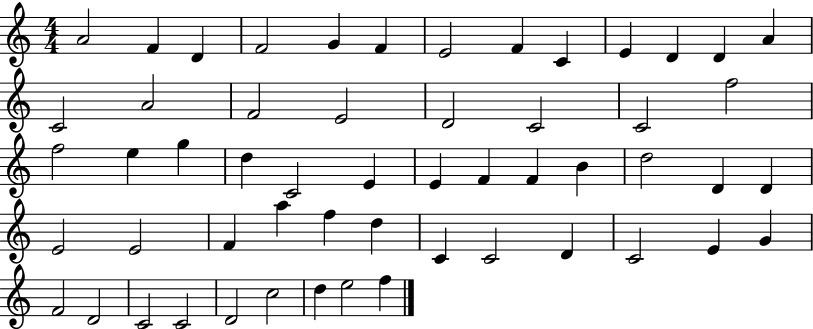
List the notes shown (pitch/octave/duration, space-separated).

A4/h F4/q D4/q F4/h G4/q F4/q E4/h F4/q C4/q E4/q D4/q D4/q A4/q C4/h A4/h F4/h E4/h D4/h C4/h C4/h F5/h F5/h E5/q G5/q D5/q C4/h E4/q E4/q F4/q F4/q B4/q D5/h D4/q D4/q E4/h E4/h F4/q A5/q F5/q D5/q C4/q C4/h D4/q C4/h E4/q G4/q F4/h D4/h C4/h C4/h D4/h C5/h D5/q E5/h F5/q